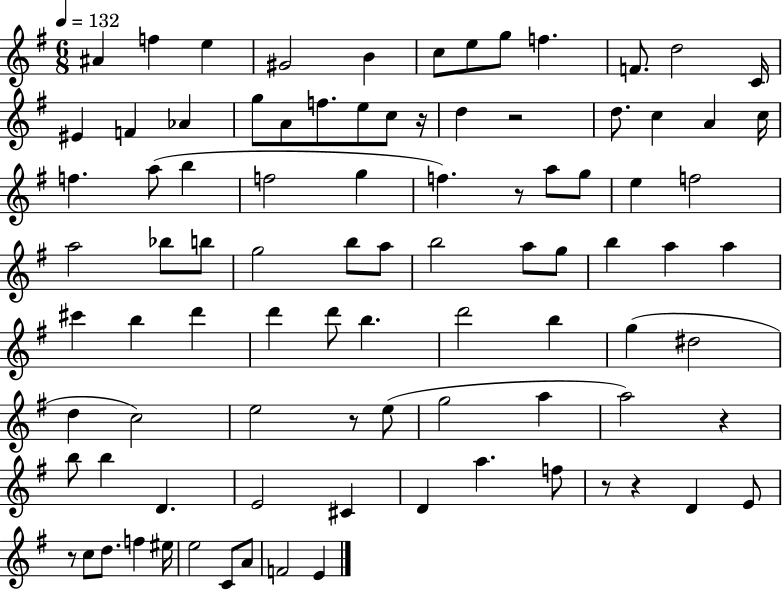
A#4/q F5/q E5/q G#4/h B4/q C5/e E5/e G5/e F5/q. F4/e. D5/h C4/s E#4/q F4/q Ab4/q G5/e A4/e F5/e. E5/e C5/e R/s D5/q R/h D5/e. C5/q A4/q C5/s F5/q. A5/e B5/q F5/h G5/q F5/q. R/e A5/e G5/e E5/q F5/h A5/h Bb5/e B5/e G5/h B5/e A5/e B5/h A5/e G5/e B5/q A5/q A5/q C#6/q B5/q D6/q D6/q D6/e B5/q. D6/h B5/q G5/q D#5/h D5/q C5/h E5/h R/e E5/e G5/h A5/q A5/h R/q B5/e B5/q D4/q. E4/h C#4/q D4/q A5/q. F5/e R/e R/q D4/q E4/e R/e C5/e D5/e. F5/q E#5/s E5/h C4/e A4/e F4/h E4/q